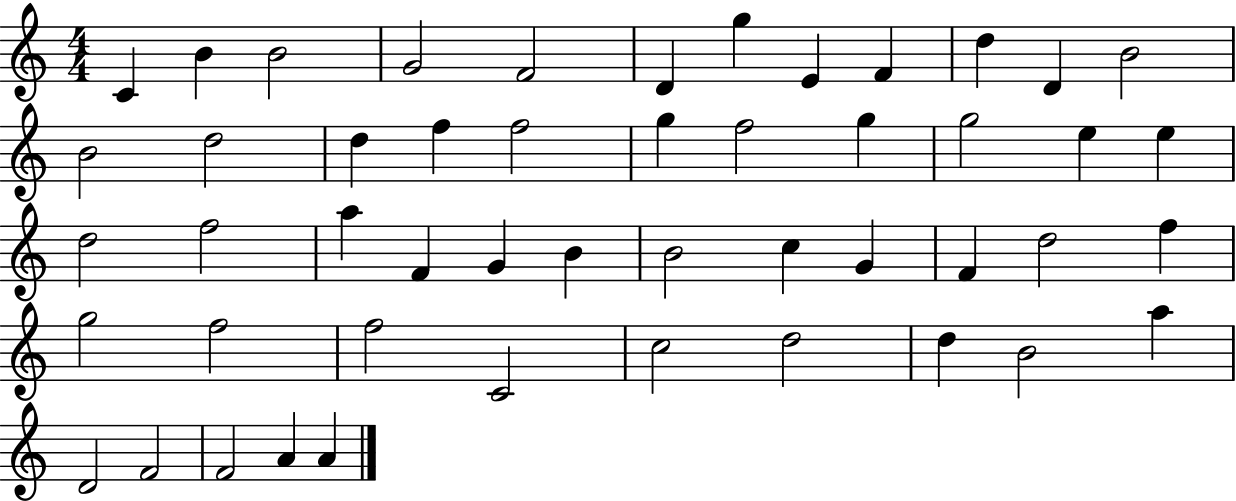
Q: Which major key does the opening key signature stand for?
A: C major